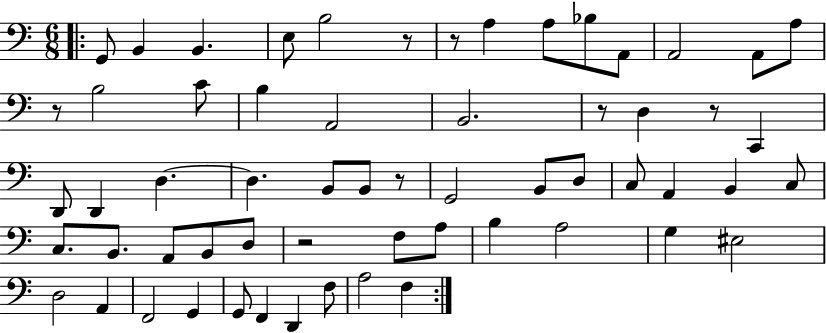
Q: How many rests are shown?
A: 7